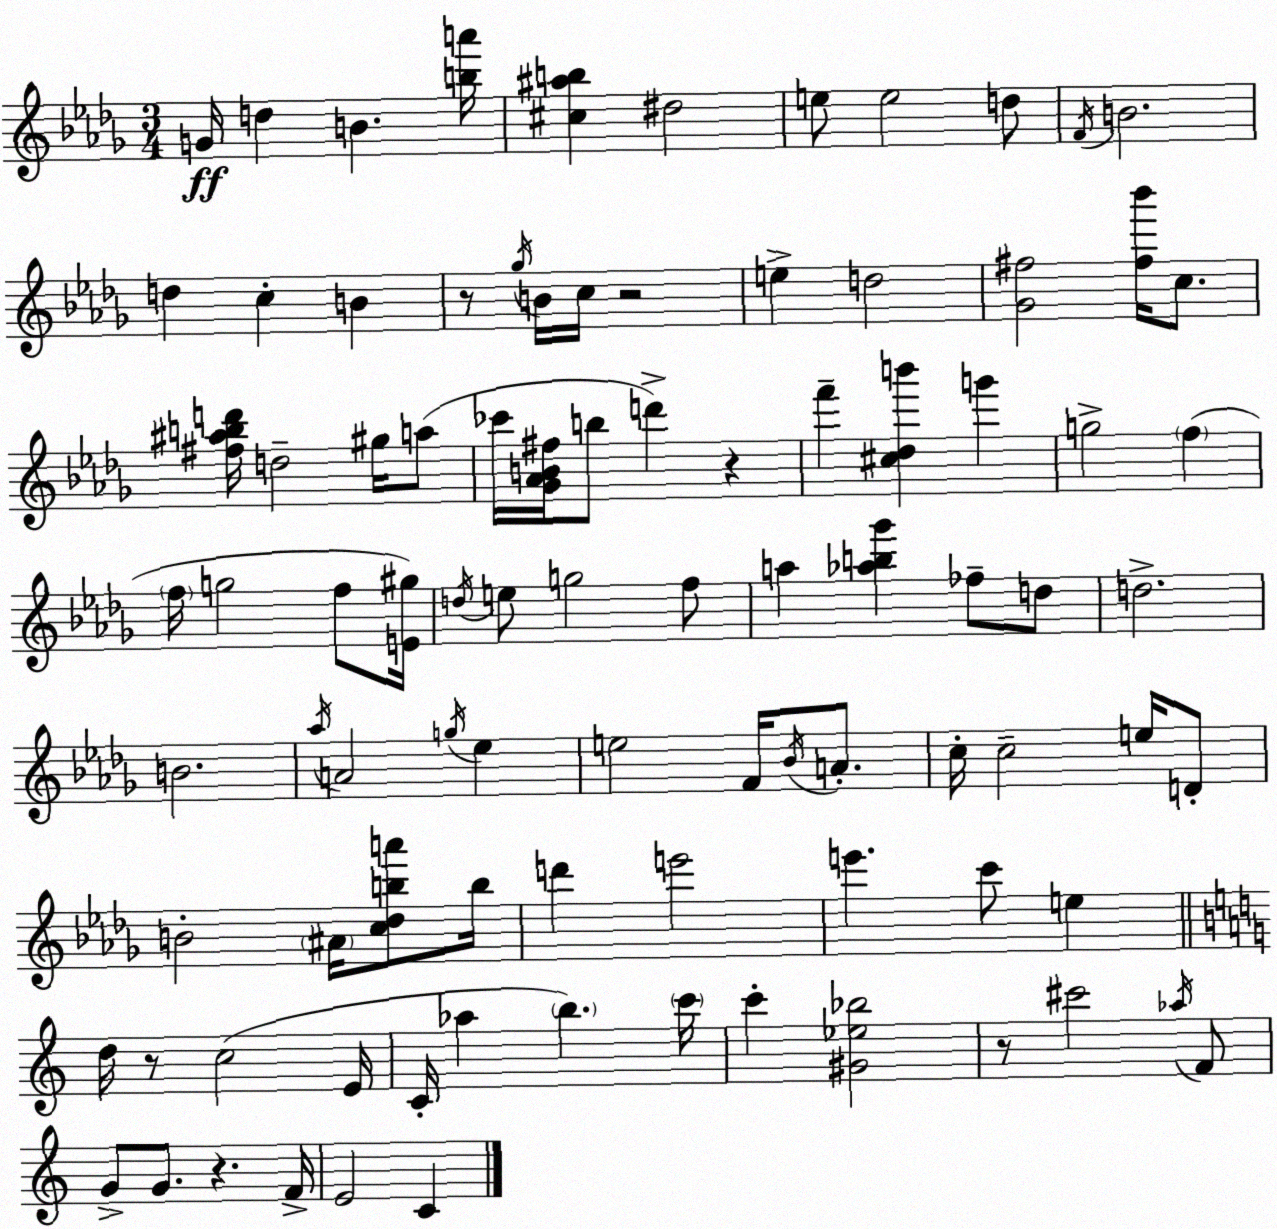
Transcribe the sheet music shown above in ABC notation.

X:1
T:
M:3/4
L:1/8
K:Bbm
!ff!=G/2 =d2 =B3 [=b=a']/2 | [^c^a=b]2 ^d4 | =e =e4 =d | {/F/2} =B6 |
=d2 .c2 =B2 | z {/g/2} =B/2 c/2 z4 | !accent!=e2 =d4 | [G^f]4 [^fb']/2 c3/2 |
[^f^a=b=d']/2 !tenuto!=d4 ^g/2 (=a | _c'/2 [GA=B^f]/2 =b !accent!=d'2) z2 | !tenuto!f'2 [^cd=b']2 =g'2 | !accent!=g4 (f2 |
f/2 =g4 f [=E^g]/2) | {/=d/2} =e =g4 f | =a2 [_a=bg']2 !tenuto!_f =d | !accent!=d6 |
=B6 | {/a/2} =A4 {/=g/2} e2 | =e4 F/2 {/B/2} .=A3/2 | .c/2 !tenuto!c4 =e/2 .=D |
.=B4 ^A/2 [cd=b=a'] =b/2 | =d'2 =e'4 | =e'3 c' =e2 ||
K:C
d/2 z (c4 E/2 | .C/2 _a2 b3) c'/2 | .c'2 [^G_e_b]4 | z ^c'4 {/_a/2} F |
!accent!G G3/2 z3 !accent!F/2 | E4 C2 |]